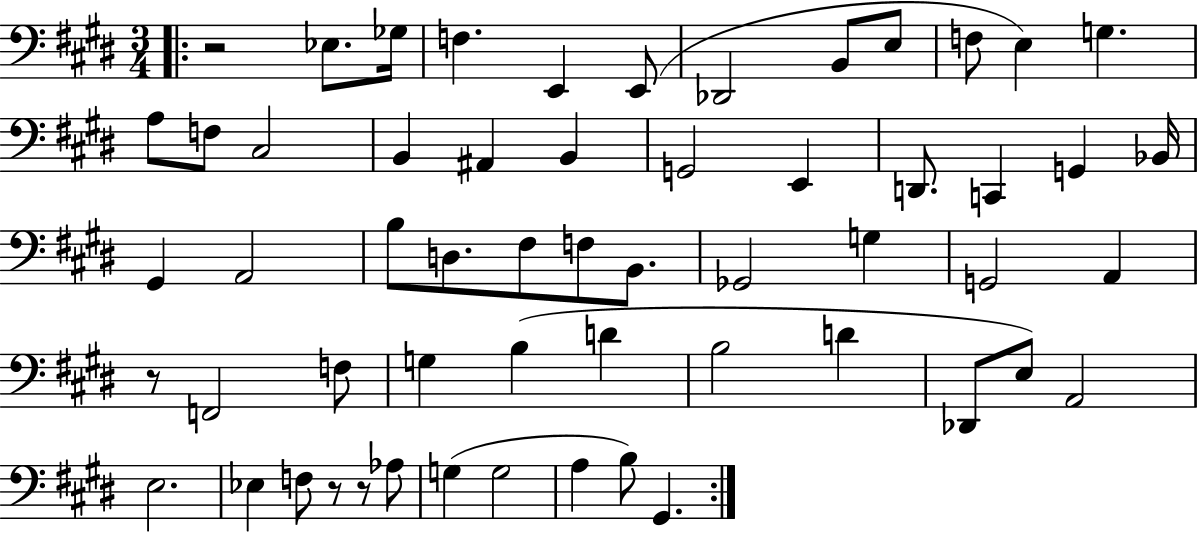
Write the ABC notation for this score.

X:1
T:
M:3/4
L:1/8
K:E clef=bass
|: z4 _E,3/2 _G,/2 | =F,3 E,,2 (E,, | _D,,4 B,, E, | =F, E,2) =G,3 |
A, =F, C,4 | B,,2 ^A,,2 B,,2 | =G,,4 E,,2 | =D,,3/2 =C,,2 =G,,2 _B,,/2 |
G,,2 A,,4 | B, =D,3/2 F, =F, B,,3/2 | _G,,4 =G,2 | =G,,4 A,,2 |
z =F,,4 =F, | =G,2 (B,2 =D2 | B,4 =D2 | _D,, E,) A,,4 |
E,6 | _E,2 =F, z z _A, | (=G,2 =G,4 | A,2 B,) G,,3 :|